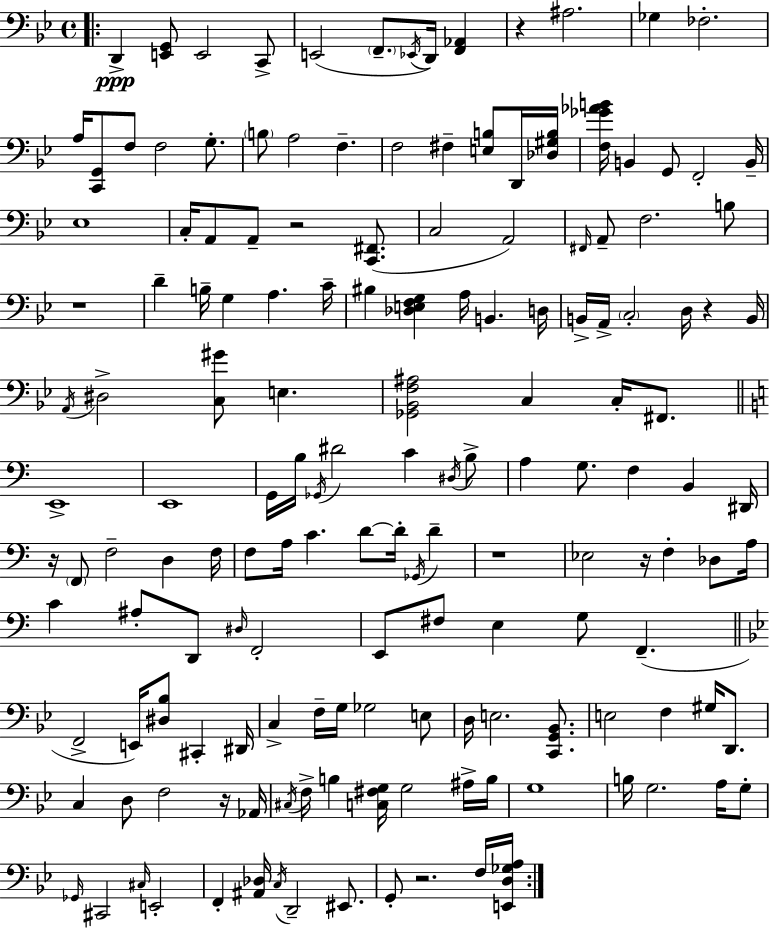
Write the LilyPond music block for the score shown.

{
  \clef bass
  \time 4/4
  \defaultTimeSignature
  \key bes \major
  \repeat volta 2 { \bar ".|:" d,4->\ppp <e, g,>8 e,2 c,8-> | e,2( \parenthesize f,8.-- \acciaccatura { ees,16 } d,16) <f, aes,>4 | r4 ais2. | ges4 fes2.-. | \break a16 <c, g,>8 f8 f2 g8.-. | \parenthesize b8 a2 f4.-- | f2 fis4-- <e b>8 d,16 <des gis b>16 | <f ges' aes' b'>16 b,4 g,8 f,2-. b,16-- | \break ees1 | c16-. a,8 a,8-- r2 <c, fis,>8.( | c2 a,2) | \grace { fis,16 } a,8-- f2. b8 | \break r1 | d'4-- b16-- g4 a4. c'16-- | bis4 <des e f g>4 a16 b,4. d16 | b,16-> a,16-> \parenthesize c2-. d16 r4 b,16 | \break \acciaccatura { a,16 } dis2-> <c gis'>8 e4. | <ges, bes, f ais>2 c4 c16-. fis,8. | \bar "||" \break \key c \major e,1-> | e,1 | g,16 b16 \acciaccatura { ges,16 } dis'2 c'4 \acciaccatura { dis16 } b8-> | a4 g8. f4 b,4 dis,16 | \break r16 \parenthesize f,8 f2-- d4 f16 | f8 a16 c'4. d'8~ d'16-. \acciaccatura { ges,16 } d'4-- | r1 | ees2 r16 f4-. des8 a16 | \break c'4 ais8-. d,8 \grace { dis16 } f,2-. | e,8 fis8 e4 g8 f,4.--( | \bar "||" \break \key bes \major f,2-> e,16) <dis bes>8 cis,4-. dis,16 | c4-> f16-- g16 ges2 e8 | d16 e2. <c, g, bes,>8. | e2 f4 gis16 d,8. | \break c4 d8 f2 r16 aes,16 | \acciaccatura { cis16 } f16-> b4 <c fis g>16 g2 ais16-> b16 | g1 | b16 g2. a16 g8-. | \break \grace { ges,16 } cis,2 \grace { cis16 } e,2-. | f,4-. <ais, des>16 \acciaccatura { c16 } d,2-- eis,8. | g,8-. r2. f16 <e, d ges a>16 | }
}